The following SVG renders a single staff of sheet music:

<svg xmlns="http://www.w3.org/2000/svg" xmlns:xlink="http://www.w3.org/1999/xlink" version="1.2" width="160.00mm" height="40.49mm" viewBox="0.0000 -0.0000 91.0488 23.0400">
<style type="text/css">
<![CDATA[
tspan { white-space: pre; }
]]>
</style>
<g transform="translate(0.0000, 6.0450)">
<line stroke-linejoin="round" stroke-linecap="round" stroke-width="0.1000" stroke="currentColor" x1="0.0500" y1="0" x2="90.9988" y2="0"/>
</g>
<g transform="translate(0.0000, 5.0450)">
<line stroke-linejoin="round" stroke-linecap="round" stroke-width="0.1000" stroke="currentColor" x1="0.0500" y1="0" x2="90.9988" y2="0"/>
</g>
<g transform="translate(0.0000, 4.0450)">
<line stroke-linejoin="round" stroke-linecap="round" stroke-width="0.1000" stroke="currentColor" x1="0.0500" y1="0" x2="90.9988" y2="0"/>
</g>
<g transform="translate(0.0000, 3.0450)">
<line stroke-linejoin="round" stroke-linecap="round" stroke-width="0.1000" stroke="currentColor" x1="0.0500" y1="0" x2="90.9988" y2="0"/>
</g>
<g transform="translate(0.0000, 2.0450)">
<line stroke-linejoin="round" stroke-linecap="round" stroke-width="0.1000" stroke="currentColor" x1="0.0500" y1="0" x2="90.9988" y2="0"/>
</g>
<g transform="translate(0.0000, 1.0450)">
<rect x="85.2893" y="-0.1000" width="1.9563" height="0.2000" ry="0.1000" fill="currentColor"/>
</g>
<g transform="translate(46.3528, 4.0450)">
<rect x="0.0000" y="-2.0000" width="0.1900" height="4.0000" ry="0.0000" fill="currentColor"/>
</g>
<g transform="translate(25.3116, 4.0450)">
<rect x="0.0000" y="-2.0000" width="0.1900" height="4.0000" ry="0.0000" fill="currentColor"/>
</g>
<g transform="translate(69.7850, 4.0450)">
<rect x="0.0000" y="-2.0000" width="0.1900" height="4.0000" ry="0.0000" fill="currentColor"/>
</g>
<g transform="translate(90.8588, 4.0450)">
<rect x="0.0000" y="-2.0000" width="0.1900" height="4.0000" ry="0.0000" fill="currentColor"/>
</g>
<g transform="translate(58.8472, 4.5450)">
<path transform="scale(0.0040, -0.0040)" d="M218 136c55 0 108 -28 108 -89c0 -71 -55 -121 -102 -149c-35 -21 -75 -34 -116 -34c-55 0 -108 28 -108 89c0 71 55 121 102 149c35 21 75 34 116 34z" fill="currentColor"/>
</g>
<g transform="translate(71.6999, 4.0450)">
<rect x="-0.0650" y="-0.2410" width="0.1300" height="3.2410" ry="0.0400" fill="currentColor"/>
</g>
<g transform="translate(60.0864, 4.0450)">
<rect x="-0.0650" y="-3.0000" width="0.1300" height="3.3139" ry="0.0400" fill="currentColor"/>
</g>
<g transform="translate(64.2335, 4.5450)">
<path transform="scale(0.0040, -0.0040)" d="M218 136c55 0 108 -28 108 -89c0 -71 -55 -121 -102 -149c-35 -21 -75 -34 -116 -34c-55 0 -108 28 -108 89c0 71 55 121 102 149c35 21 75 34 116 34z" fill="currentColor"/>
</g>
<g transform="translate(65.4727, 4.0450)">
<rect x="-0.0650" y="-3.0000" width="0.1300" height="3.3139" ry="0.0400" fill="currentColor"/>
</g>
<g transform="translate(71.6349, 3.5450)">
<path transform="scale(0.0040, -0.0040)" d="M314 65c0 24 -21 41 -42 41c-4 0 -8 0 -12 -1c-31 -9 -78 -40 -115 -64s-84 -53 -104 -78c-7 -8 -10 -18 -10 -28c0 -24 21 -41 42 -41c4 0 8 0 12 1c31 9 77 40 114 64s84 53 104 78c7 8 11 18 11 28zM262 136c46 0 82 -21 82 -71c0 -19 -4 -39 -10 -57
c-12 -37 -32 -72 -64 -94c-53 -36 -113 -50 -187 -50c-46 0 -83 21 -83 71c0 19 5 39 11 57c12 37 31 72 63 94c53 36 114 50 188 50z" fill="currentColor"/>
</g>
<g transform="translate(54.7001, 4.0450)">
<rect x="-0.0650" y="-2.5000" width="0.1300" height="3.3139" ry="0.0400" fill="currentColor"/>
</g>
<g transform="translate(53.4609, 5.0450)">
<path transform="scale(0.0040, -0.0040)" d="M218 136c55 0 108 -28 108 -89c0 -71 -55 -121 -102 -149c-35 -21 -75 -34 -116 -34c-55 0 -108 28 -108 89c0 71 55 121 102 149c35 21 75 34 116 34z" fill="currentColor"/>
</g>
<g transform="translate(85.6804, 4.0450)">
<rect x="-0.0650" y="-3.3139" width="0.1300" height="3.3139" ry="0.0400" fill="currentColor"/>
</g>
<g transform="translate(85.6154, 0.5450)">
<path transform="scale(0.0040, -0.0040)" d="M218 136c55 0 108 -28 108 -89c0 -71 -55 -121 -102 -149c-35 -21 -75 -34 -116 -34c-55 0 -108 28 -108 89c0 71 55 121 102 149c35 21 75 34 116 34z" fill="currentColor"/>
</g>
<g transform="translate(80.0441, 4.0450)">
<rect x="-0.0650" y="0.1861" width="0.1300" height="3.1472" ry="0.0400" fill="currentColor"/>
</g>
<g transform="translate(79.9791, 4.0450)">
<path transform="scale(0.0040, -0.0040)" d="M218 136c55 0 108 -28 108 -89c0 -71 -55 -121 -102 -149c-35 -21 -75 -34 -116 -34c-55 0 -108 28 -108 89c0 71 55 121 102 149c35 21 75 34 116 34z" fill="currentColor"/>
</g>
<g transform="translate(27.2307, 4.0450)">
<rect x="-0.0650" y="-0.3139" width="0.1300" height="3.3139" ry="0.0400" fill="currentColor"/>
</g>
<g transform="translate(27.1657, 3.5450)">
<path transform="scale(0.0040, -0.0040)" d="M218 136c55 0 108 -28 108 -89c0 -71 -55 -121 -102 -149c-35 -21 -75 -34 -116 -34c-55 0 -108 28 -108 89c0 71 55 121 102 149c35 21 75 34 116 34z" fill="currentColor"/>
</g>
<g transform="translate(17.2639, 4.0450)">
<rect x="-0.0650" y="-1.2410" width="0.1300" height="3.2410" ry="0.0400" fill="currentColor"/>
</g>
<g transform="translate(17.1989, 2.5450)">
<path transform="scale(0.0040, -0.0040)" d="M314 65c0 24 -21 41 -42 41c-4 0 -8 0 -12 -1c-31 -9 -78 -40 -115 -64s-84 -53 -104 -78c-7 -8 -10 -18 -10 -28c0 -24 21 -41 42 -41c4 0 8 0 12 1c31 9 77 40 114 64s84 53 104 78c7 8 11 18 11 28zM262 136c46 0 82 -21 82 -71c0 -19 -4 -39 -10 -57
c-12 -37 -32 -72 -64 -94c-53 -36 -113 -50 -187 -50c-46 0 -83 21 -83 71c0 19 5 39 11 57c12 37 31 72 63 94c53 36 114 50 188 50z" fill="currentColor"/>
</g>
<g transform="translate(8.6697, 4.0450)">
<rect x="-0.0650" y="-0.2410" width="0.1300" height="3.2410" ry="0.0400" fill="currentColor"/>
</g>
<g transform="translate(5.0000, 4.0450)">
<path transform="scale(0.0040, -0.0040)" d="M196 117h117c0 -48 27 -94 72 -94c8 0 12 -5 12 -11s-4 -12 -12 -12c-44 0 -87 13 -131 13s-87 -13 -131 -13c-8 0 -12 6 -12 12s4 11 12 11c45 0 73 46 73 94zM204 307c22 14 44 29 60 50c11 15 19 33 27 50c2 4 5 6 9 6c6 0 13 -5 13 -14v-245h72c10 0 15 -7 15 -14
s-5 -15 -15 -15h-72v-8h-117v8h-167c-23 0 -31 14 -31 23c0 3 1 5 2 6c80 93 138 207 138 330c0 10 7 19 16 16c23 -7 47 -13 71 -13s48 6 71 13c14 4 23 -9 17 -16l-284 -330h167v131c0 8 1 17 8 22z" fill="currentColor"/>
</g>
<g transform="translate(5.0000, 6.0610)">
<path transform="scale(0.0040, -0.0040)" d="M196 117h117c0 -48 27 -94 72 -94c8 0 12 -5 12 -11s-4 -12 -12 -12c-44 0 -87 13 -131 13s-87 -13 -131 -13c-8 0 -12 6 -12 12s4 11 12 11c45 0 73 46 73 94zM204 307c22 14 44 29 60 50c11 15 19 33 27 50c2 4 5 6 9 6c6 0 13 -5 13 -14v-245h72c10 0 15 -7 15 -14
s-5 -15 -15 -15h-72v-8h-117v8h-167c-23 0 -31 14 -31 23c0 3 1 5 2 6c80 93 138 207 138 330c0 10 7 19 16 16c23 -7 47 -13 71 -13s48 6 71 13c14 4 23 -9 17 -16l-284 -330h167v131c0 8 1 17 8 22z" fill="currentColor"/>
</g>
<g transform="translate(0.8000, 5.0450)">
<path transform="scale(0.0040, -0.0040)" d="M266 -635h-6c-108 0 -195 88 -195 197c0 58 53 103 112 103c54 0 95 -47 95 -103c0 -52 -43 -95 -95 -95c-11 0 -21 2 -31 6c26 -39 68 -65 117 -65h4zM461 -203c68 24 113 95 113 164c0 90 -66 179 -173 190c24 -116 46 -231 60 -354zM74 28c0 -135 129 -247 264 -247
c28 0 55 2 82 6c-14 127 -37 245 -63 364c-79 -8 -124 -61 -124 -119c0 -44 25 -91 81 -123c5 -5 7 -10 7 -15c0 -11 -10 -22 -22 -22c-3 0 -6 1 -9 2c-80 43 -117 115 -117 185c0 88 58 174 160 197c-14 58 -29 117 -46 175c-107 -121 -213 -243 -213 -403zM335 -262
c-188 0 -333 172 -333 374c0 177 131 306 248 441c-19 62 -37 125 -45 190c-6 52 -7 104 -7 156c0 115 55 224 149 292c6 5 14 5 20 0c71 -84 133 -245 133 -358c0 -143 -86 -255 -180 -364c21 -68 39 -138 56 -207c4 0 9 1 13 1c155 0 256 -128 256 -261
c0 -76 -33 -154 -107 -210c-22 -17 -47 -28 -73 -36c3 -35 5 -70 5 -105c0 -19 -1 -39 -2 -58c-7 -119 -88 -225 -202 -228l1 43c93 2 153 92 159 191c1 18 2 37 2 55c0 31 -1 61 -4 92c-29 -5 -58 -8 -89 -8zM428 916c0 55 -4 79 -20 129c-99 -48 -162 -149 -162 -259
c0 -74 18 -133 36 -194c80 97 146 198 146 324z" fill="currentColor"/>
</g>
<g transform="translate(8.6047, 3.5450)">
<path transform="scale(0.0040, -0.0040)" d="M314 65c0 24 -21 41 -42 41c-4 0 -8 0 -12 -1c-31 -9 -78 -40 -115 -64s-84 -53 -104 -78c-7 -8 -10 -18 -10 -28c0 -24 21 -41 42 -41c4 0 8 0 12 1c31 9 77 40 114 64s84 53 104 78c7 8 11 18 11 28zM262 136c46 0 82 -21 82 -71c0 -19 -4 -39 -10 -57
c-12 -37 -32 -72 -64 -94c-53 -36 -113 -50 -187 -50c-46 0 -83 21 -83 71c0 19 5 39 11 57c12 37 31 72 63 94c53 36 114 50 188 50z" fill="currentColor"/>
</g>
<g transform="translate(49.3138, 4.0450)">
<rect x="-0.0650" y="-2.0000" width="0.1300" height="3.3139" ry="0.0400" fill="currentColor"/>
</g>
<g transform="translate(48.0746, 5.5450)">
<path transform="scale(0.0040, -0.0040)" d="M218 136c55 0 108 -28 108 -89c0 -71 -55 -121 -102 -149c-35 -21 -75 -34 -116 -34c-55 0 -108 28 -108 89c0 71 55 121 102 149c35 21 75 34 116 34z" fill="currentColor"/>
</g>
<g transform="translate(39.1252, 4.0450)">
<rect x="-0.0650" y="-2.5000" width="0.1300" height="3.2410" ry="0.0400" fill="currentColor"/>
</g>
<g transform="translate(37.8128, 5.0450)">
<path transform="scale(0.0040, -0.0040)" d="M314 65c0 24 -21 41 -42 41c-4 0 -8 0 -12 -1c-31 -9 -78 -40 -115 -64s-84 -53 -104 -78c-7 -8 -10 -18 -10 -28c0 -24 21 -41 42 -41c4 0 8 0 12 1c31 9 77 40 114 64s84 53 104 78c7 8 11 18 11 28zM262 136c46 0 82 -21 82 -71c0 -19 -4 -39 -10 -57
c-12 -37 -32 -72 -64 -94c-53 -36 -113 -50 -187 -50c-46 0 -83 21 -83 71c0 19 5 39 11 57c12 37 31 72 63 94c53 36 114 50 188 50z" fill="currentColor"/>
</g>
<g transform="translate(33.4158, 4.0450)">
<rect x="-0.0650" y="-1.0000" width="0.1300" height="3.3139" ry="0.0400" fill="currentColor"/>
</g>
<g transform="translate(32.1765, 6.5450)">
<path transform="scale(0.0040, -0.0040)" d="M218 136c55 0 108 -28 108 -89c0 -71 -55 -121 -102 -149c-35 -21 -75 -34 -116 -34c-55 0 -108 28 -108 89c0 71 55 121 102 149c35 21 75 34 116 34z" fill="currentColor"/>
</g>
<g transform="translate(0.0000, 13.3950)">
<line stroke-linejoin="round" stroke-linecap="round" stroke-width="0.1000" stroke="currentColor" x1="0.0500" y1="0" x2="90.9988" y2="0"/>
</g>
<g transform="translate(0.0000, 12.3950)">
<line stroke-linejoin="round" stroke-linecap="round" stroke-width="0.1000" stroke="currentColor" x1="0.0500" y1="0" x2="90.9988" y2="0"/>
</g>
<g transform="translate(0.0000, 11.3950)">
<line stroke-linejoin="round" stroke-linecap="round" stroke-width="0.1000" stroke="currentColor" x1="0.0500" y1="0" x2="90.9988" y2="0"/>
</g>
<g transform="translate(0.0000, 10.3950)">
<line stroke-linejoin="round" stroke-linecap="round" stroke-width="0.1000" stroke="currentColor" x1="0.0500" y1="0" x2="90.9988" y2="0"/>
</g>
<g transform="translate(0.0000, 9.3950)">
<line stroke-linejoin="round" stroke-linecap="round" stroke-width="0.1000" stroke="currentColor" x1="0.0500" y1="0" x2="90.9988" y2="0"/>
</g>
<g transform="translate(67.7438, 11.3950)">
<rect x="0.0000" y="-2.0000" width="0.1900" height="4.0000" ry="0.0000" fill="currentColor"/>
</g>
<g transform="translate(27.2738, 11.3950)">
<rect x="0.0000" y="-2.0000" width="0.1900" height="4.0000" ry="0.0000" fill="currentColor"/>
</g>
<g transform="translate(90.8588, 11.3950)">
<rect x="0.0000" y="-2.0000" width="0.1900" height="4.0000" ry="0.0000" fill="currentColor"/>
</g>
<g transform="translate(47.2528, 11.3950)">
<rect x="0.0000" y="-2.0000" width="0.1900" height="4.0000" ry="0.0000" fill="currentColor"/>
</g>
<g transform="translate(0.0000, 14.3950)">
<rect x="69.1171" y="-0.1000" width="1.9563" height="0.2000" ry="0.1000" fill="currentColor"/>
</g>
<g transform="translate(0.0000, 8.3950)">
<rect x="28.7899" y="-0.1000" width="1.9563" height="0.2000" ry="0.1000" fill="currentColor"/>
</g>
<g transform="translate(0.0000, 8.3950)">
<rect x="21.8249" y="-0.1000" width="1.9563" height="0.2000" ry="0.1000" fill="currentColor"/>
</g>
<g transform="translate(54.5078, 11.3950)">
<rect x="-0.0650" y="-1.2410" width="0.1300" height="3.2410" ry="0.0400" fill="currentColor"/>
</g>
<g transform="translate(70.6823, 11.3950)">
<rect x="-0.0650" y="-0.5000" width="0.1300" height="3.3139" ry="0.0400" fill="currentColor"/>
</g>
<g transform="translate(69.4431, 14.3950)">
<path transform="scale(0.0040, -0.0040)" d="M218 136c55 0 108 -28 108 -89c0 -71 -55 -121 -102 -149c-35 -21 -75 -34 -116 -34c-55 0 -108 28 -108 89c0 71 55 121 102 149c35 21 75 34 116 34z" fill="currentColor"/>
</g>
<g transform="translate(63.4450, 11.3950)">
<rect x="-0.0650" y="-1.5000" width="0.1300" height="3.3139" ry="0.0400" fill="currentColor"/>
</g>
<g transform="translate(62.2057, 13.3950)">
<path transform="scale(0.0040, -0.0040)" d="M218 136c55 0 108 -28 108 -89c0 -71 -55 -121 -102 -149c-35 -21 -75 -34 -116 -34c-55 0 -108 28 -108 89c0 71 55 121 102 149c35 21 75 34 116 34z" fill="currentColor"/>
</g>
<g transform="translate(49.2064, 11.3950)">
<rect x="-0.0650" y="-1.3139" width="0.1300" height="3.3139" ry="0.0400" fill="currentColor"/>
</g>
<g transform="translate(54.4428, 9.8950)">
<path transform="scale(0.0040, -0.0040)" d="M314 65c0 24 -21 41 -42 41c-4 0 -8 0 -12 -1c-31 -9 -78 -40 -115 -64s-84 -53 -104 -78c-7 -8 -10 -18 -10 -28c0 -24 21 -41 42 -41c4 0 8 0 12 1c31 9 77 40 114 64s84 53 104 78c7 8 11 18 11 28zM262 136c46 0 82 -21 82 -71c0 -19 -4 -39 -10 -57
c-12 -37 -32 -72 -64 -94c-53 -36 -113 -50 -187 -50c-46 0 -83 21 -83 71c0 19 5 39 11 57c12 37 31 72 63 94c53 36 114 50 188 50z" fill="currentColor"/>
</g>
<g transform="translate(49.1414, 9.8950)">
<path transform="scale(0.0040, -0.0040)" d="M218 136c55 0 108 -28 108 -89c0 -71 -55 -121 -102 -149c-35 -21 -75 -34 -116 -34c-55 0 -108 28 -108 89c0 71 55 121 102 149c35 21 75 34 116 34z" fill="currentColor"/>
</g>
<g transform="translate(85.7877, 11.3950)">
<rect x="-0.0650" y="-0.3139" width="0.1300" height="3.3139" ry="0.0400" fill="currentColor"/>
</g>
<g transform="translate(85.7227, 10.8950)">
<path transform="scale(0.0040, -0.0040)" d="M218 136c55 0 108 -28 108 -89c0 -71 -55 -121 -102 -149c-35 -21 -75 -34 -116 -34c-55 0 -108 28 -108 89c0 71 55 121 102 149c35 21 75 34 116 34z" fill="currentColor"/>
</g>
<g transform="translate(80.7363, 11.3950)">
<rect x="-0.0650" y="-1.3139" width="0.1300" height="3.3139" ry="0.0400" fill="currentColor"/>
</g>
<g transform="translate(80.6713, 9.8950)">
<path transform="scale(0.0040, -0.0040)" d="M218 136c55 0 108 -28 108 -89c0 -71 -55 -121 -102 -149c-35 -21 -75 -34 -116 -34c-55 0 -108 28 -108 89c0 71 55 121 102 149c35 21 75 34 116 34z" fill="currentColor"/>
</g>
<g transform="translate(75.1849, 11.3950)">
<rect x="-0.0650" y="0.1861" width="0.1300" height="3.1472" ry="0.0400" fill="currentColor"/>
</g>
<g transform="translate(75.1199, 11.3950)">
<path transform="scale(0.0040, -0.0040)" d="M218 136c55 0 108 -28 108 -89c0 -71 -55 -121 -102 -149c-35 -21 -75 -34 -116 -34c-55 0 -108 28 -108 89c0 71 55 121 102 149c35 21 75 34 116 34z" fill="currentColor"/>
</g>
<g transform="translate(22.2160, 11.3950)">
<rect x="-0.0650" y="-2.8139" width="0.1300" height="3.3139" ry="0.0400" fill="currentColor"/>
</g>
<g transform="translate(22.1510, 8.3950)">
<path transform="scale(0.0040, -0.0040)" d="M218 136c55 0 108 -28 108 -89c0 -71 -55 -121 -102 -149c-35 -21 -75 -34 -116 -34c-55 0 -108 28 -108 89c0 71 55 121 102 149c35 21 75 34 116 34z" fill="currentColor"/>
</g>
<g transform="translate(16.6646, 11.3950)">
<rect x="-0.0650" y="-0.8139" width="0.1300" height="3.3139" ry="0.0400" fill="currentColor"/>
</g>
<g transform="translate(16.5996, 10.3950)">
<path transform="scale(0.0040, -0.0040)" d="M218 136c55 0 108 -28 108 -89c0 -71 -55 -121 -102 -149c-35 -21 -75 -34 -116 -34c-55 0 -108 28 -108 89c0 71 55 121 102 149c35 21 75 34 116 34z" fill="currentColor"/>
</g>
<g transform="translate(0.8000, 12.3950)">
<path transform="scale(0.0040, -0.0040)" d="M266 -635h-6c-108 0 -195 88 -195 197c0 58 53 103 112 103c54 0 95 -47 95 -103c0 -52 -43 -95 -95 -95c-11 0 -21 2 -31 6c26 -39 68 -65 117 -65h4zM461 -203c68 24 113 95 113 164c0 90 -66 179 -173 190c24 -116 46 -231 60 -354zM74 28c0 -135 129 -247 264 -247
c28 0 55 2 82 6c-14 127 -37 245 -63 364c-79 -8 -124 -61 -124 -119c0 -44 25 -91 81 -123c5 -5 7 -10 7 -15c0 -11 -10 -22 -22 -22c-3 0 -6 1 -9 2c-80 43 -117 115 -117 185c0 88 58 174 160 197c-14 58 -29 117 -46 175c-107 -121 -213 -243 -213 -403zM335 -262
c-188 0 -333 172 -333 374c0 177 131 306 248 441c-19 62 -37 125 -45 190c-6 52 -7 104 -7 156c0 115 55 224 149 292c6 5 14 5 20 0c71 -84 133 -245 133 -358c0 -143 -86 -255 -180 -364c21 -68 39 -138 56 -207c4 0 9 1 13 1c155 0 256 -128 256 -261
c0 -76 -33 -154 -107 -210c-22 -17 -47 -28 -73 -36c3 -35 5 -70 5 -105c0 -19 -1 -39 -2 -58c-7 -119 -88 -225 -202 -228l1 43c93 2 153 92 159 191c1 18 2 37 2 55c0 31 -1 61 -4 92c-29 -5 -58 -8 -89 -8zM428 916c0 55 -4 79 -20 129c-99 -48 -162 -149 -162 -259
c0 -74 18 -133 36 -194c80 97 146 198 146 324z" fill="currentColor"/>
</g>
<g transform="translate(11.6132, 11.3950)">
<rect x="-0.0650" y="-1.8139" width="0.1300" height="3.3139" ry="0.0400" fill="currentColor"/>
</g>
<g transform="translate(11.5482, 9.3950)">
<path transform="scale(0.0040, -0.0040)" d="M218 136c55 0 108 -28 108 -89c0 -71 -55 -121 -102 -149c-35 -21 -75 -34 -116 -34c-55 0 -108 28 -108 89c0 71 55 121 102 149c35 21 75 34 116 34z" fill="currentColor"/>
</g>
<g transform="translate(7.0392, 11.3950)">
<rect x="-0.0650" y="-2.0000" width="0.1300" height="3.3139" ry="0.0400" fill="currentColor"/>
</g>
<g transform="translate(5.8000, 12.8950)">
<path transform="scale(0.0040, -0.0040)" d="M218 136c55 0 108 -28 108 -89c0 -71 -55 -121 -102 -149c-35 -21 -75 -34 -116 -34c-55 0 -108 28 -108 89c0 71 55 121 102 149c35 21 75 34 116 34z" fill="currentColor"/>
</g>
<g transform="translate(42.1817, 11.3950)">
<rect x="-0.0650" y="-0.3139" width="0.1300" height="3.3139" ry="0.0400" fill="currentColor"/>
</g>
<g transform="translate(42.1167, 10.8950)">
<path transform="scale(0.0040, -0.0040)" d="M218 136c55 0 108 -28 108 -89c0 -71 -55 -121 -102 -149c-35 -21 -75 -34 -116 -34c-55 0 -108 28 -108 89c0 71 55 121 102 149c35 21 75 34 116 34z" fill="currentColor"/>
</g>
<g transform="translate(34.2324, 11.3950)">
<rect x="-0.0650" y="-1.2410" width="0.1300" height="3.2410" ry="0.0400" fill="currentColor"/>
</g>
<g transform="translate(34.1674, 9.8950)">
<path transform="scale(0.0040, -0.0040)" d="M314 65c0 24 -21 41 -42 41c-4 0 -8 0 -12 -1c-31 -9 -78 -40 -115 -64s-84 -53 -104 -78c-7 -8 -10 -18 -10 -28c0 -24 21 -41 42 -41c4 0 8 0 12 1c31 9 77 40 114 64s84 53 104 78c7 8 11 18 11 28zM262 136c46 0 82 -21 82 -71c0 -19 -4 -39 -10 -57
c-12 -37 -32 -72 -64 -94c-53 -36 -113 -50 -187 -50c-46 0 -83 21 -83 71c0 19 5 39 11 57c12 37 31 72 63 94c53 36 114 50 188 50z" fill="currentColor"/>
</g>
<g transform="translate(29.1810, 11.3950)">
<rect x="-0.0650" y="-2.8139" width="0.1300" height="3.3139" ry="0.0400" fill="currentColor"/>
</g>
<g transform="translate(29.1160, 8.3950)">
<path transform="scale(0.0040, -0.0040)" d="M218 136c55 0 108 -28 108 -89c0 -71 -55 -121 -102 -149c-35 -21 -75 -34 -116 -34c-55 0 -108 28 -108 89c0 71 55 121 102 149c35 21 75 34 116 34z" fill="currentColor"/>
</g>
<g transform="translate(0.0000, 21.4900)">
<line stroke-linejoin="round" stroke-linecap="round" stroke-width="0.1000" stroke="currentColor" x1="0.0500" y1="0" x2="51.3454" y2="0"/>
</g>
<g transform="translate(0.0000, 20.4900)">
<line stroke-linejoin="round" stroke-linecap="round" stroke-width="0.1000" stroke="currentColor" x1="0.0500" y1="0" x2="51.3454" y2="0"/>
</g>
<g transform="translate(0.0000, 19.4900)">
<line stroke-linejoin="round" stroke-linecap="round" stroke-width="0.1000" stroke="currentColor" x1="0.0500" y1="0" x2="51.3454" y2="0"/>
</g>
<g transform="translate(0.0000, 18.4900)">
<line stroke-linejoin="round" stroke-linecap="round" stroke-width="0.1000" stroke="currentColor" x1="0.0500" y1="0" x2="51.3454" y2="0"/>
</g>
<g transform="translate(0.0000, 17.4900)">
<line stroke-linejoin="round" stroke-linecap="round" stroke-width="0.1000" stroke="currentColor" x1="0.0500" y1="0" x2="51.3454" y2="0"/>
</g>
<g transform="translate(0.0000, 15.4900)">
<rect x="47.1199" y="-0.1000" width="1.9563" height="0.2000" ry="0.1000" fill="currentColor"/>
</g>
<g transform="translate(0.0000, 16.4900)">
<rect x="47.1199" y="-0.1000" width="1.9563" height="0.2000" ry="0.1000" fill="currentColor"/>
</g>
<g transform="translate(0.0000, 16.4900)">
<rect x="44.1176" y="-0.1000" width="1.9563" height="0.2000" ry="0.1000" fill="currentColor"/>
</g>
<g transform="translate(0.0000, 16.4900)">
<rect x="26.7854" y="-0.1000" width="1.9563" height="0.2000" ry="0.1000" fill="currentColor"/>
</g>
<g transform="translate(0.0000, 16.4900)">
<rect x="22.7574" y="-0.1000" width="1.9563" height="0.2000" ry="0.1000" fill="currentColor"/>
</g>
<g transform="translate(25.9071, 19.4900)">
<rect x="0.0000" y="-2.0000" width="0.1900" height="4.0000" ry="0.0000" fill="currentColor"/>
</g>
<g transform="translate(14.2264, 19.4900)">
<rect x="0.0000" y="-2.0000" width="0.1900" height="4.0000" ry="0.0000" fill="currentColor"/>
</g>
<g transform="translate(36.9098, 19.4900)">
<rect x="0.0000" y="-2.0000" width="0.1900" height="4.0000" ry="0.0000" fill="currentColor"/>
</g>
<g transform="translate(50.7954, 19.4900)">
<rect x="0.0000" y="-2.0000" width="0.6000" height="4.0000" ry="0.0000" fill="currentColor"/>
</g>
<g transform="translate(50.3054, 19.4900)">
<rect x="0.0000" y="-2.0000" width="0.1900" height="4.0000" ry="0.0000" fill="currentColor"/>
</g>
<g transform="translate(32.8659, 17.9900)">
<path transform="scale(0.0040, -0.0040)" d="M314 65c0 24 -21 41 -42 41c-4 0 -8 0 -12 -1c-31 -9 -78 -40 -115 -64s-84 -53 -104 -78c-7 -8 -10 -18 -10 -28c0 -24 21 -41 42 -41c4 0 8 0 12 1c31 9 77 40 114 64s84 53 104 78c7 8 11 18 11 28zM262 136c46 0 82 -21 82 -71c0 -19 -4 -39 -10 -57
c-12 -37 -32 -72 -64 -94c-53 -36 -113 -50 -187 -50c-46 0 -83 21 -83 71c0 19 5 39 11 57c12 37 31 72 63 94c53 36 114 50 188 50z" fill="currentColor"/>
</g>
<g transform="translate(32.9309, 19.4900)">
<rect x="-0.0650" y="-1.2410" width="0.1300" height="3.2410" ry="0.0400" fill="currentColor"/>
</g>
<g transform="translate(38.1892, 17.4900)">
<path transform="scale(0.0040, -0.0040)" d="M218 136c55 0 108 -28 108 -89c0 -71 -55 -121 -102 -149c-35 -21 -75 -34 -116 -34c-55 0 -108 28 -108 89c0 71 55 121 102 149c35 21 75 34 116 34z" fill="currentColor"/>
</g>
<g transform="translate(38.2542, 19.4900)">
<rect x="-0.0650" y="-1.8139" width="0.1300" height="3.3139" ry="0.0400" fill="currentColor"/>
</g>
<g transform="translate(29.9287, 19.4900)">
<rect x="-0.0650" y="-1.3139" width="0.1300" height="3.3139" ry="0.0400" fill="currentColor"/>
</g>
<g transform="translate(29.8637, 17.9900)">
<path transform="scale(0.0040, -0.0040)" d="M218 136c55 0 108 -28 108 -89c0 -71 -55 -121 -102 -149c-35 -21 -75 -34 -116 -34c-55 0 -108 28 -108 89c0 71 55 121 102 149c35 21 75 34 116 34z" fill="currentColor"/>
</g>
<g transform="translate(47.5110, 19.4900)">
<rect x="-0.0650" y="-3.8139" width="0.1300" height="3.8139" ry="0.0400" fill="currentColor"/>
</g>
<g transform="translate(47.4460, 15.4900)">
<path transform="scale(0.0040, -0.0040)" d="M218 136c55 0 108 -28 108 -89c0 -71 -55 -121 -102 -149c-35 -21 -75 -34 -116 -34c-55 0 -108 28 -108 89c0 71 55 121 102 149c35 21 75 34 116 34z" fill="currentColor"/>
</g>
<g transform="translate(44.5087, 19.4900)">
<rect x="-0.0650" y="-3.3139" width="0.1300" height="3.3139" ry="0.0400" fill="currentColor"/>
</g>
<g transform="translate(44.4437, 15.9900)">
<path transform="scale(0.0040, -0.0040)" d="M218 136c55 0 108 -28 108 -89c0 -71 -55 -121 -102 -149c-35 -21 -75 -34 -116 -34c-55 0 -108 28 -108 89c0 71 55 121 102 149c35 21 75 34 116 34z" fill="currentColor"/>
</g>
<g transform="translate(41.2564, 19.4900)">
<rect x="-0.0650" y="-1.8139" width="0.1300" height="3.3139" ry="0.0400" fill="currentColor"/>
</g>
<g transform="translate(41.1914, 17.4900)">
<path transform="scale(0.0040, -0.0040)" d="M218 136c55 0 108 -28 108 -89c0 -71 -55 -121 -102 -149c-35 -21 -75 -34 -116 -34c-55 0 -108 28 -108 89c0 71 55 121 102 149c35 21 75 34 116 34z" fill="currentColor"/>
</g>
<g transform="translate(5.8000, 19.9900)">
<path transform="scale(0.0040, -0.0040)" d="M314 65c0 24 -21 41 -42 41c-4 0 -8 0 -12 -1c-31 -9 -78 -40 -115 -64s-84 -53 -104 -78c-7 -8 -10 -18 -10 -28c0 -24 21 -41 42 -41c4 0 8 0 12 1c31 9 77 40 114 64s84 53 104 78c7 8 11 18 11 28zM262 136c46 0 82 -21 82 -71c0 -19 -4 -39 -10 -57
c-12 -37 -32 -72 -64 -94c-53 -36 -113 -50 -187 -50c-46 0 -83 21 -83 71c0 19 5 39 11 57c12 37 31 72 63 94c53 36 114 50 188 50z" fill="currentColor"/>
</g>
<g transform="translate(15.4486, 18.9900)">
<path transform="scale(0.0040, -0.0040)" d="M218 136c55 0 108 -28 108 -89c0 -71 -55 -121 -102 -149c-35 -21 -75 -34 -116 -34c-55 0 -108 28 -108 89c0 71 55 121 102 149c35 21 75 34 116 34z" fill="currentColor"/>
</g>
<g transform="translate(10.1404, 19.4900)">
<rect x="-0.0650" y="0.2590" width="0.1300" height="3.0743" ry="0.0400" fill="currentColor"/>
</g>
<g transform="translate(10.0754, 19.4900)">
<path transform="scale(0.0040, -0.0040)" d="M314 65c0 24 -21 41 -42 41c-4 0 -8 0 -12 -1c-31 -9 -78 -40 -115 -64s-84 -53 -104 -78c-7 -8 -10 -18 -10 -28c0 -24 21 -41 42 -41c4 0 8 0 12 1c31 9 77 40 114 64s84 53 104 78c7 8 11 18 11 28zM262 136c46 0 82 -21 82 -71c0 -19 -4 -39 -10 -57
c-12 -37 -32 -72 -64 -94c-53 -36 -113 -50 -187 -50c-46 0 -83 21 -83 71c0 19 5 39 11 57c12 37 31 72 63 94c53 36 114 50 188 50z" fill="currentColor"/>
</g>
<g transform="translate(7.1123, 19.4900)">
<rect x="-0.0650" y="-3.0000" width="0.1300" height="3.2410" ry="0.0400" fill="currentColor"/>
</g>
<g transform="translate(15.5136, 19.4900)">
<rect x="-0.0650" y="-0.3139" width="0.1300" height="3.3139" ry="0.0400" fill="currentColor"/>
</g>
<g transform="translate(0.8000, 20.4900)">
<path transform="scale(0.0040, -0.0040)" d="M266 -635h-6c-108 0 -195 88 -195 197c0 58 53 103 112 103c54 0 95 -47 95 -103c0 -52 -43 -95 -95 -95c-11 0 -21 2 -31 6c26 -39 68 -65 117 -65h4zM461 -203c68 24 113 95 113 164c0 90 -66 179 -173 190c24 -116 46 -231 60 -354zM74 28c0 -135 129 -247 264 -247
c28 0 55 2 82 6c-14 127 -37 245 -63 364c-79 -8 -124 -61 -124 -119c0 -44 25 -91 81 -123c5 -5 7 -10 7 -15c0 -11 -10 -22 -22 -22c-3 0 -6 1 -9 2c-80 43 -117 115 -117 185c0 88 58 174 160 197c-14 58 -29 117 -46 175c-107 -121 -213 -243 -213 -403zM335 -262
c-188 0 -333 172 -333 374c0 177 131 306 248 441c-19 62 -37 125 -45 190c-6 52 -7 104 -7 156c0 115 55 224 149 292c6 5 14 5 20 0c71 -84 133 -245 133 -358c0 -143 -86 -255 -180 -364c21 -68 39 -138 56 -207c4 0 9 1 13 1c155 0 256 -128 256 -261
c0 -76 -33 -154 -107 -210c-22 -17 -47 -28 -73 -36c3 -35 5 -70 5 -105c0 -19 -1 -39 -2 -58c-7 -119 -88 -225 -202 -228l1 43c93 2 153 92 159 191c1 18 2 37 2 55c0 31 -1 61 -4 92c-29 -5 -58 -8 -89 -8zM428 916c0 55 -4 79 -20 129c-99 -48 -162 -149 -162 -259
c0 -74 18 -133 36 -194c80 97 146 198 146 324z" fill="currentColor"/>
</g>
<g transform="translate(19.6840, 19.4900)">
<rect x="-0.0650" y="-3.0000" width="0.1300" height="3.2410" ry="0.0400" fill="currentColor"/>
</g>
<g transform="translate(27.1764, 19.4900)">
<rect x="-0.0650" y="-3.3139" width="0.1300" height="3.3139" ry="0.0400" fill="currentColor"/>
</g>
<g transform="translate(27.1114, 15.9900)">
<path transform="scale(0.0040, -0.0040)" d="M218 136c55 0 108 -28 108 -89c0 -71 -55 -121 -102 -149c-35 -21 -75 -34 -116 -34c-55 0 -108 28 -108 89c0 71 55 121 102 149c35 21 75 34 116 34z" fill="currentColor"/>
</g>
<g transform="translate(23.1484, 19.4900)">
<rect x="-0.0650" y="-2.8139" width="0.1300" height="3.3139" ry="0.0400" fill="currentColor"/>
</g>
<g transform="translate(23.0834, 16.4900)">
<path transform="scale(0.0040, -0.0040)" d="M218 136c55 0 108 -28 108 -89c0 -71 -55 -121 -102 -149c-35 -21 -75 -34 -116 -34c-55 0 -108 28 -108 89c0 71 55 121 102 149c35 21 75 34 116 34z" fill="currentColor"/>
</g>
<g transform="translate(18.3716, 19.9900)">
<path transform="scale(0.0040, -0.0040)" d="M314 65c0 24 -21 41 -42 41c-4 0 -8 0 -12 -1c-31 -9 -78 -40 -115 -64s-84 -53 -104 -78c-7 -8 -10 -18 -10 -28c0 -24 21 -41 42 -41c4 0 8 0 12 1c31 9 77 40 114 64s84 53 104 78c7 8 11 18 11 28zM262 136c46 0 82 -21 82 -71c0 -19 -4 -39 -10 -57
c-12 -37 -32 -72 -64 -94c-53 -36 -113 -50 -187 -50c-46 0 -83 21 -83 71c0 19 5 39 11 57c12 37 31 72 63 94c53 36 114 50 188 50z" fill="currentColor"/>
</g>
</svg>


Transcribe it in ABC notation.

X:1
T:
M:4/4
L:1/8
K:C
c4 e4 | c2 D2 G4 | F2 G2 A2 A2 | c4 B2 b2 |
F2 f2 d2 a2 | a2 e4 c2 | e2 e4 E2 | C2 B2 e2 c2 |
A4 B4 | c2 A4 a2 | b2 e2 e4 | f2 f2 b2 c'2 |]